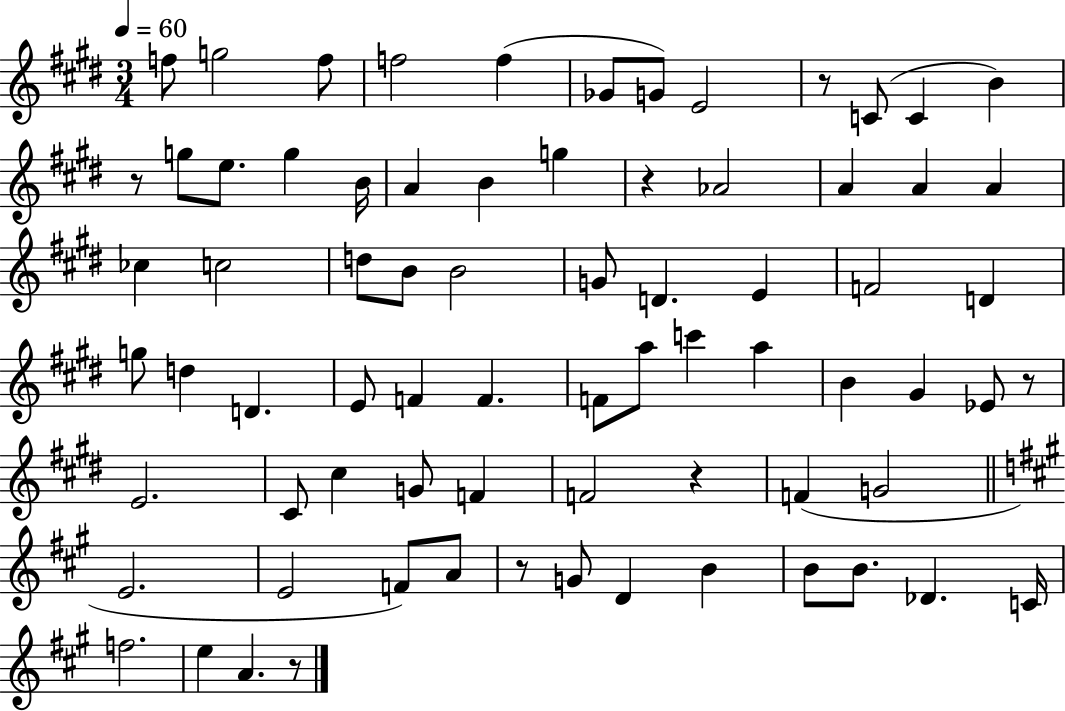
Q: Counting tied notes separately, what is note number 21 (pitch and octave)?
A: A4